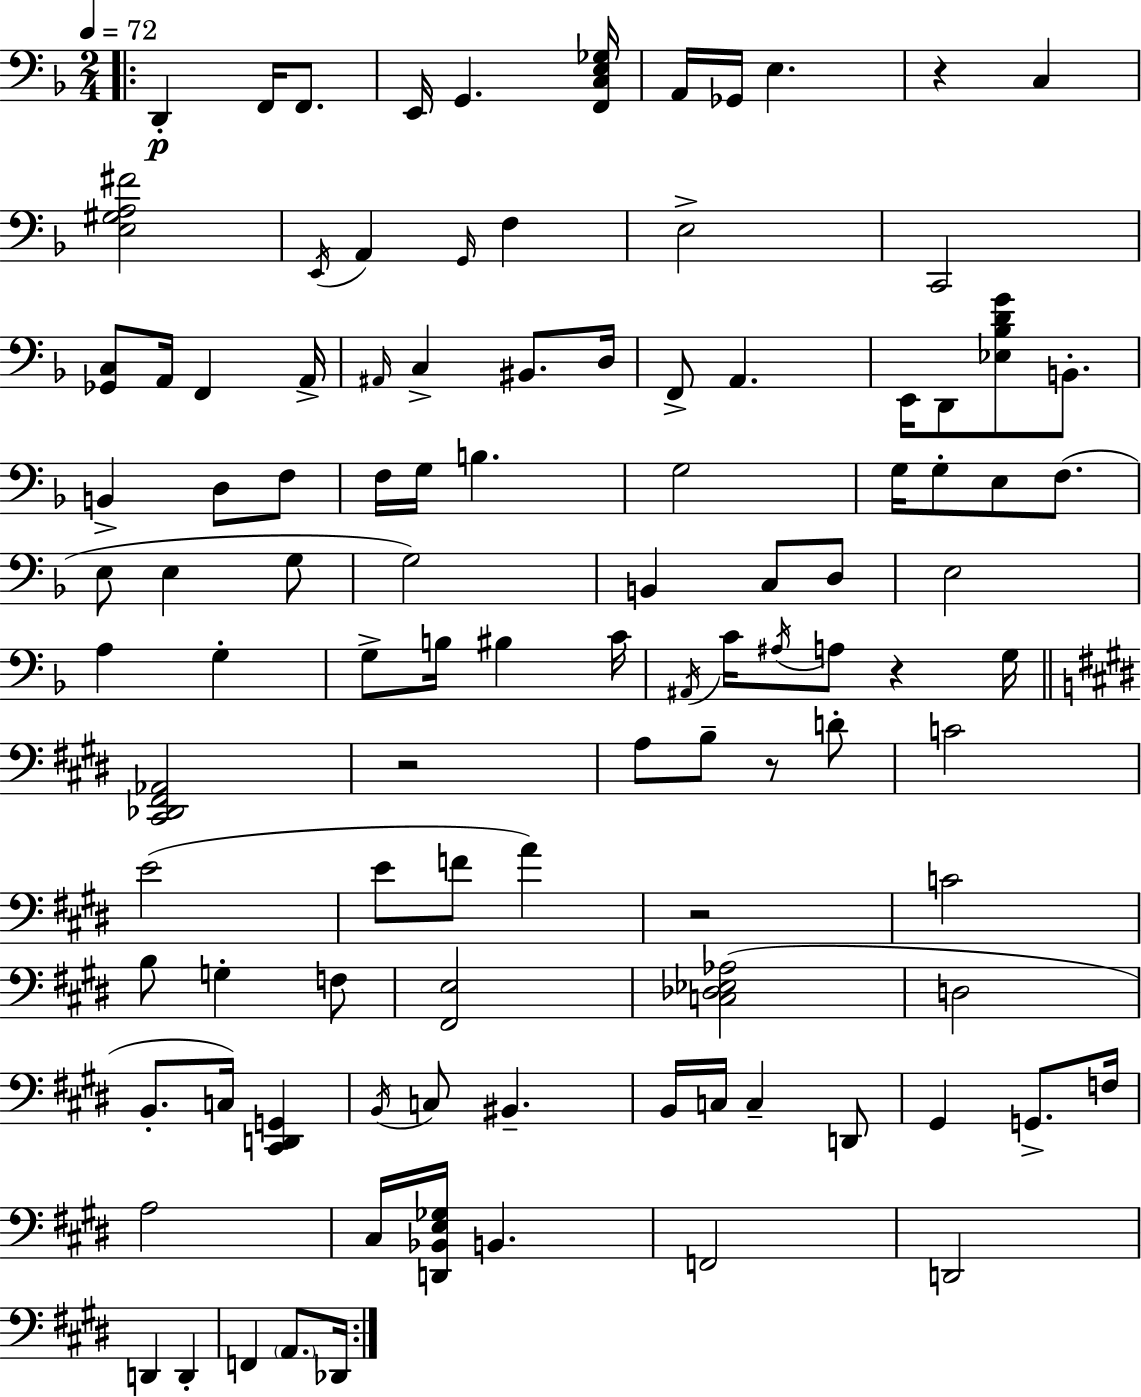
D2/q F2/s F2/e. E2/s G2/q. [F2,C3,E3,Gb3]/s A2/s Gb2/s E3/q. R/q C3/q [E3,G#3,A3,F#4]/h {E2/s} A2/q {G2/s} F3/q E3/h C2/h [Gb2,C3]/e A2/s F2/q A2/s {A#2/s} C3/q B#2/e. D3/s F2/e A2/q. E2/s D2/e [Eb3,Bb3,D4,G4]/e B2/e. B2/q D3/e F3/e F3/s G3/s B3/q. G3/h G3/s G3/e E3/e F3/e. E3/e E3/q G3/e G3/h B2/q C3/e D3/e E3/h A3/q G3/q G3/e B3/s B#3/q C4/s {A#2/s} C4/s {A#3/s} A3/e R/q G3/s [C#2,Db2,F#2,Ab2]/h R/h A3/e B3/e R/e D4/e C4/h E4/h E4/e F4/e A4/q R/h C4/h B3/e G3/q F3/e [F#2,E3]/h [C3,Db3,Eb3,Ab3]/h D3/h B2/e. C3/s [C#2,D2,G2]/q {B2/s} C3/e B#2/q. B2/s C3/s C3/q D2/e G#2/q G2/e. F3/s A3/h C#3/s [D2,Bb2,E3,Gb3]/s B2/q. F2/h D2/h D2/q D2/q F2/q A2/e. Db2/s